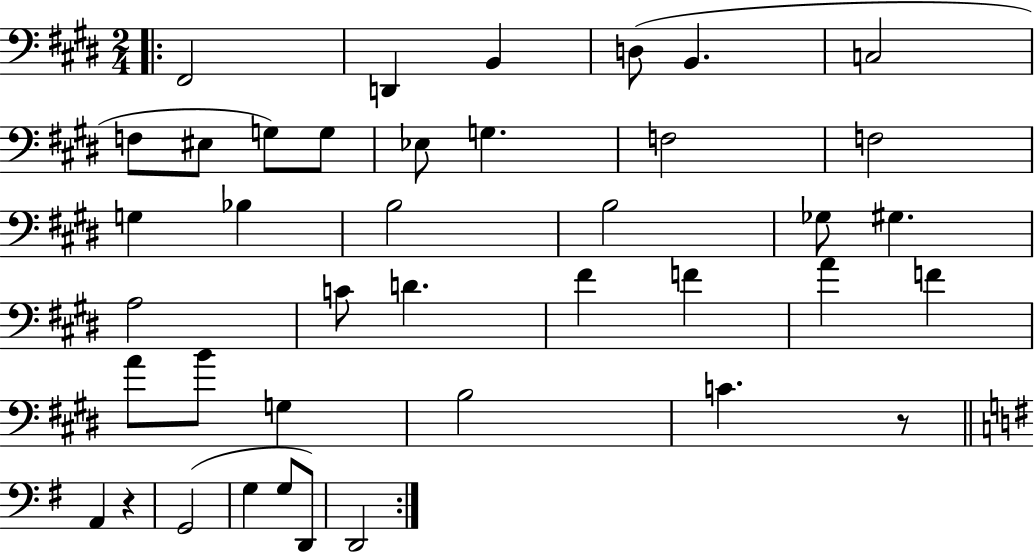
{
  \clef bass
  \numericTimeSignature
  \time 2/4
  \key e \major
  \repeat volta 2 { \bar ".|:" fis,2 | d,4 b,4 | d8( b,4. | c2 | \break f8 eis8 g8) g8 | ees8 g4. | f2 | f2 | \break g4 bes4 | b2 | b2 | ges8 gis4. | \break a2 | c'8 d'4. | fis'4 f'4 | a'4 f'4 | \break a'8 b'8 g4 | b2 | c'4. r8 | \bar "||" \break \key g \major a,4 r4 | g,2( | g4 g8 d,8) | d,2 | \break }
}